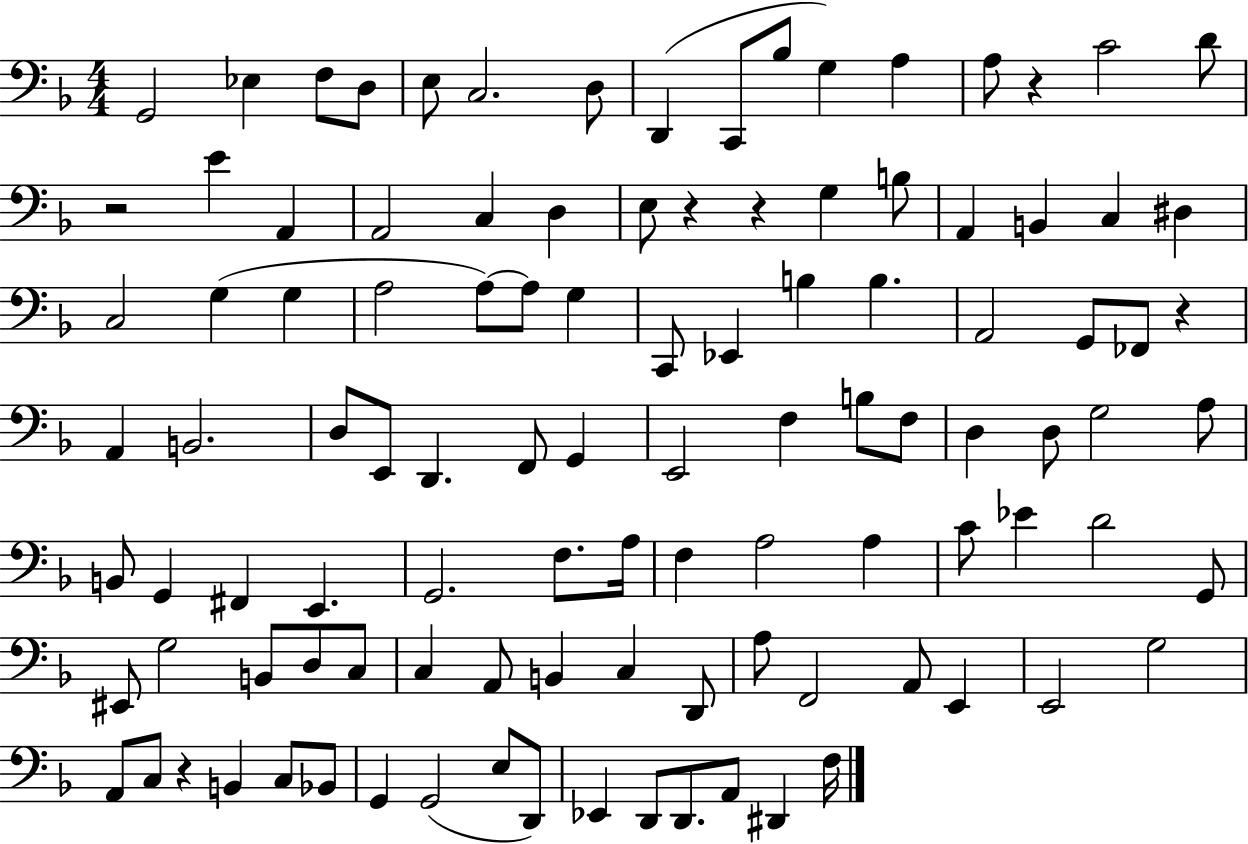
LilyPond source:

{
  \clef bass
  \numericTimeSignature
  \time 4/4
  \key f \major
  g,2 ees4 f8 d8 | e8 c2. d8 | d,4( c,8 bes8 g4) a4 | a8 r4 c'2 d'8 | \break r2 e'4 a,4 | a,2 c4 d4 | e8 r4 r4 g4 b8 | a,4 b,4 c4 dis4 | \break c2 g4( g4 | a2 a8~) a8 g4 | c,8 ees,4 b4 b4. | a,2 g,8 fes,8 r4 | \break a,4 b,2. | d8 e,8 d,4. f,8 g,4 | e,2 f4 b8 f8 | d4 d8 g2 a8 | \break b,8 g,4 fis,4 e,4. | g,2. f8. a16 | f4 a2 a4 | c'8 ees'4 d'2 g,8 | \break eis,8 g2 b,8 d8 c8 | c4 a,8 b,4 c4 d,8 | a8 f,2 a,8 e,4 | e,2 g2 | \break a,8 c8 r4 b,4 c8 bes,8 | g,4 g,2( e8 d,8) | ees,4 d,8 d,8. a,8 dis,4 f16 | \bar "|."
}